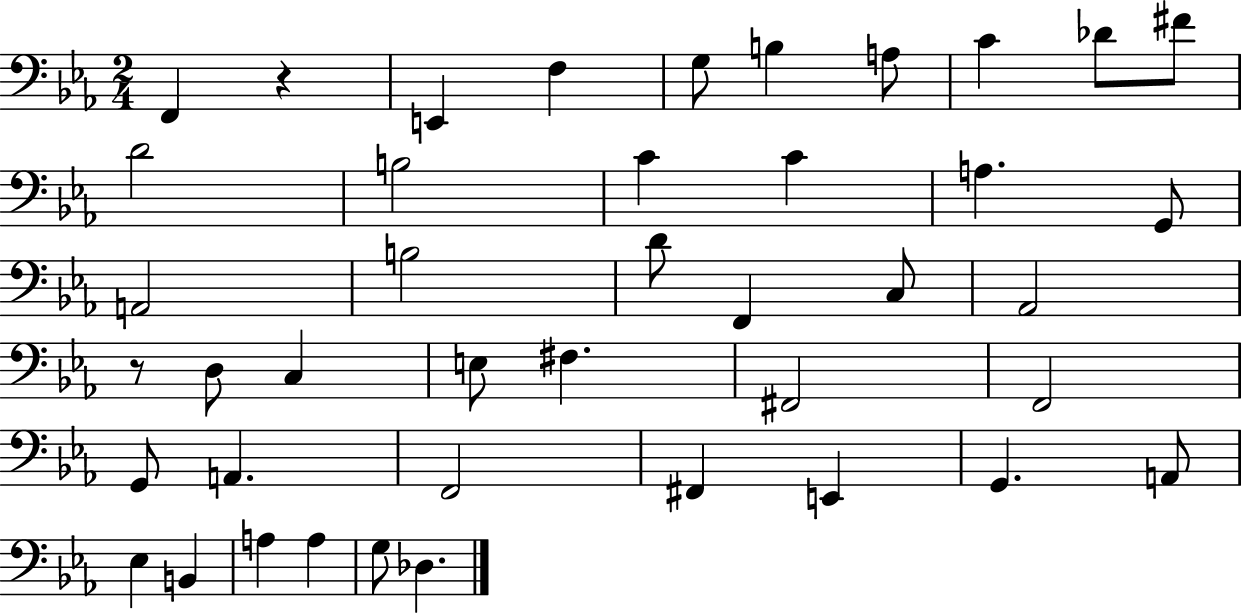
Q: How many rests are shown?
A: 2